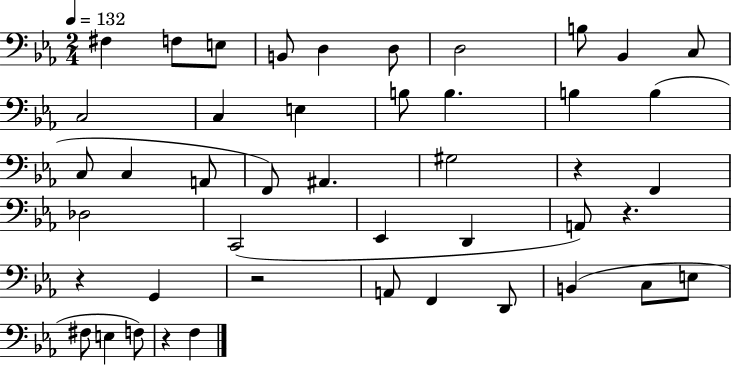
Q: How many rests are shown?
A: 5